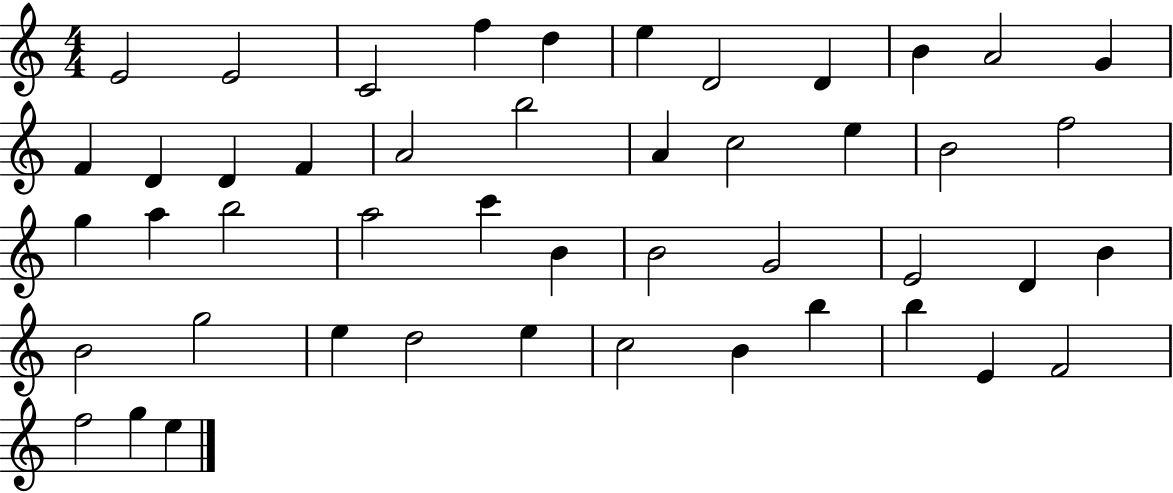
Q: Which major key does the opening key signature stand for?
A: C major